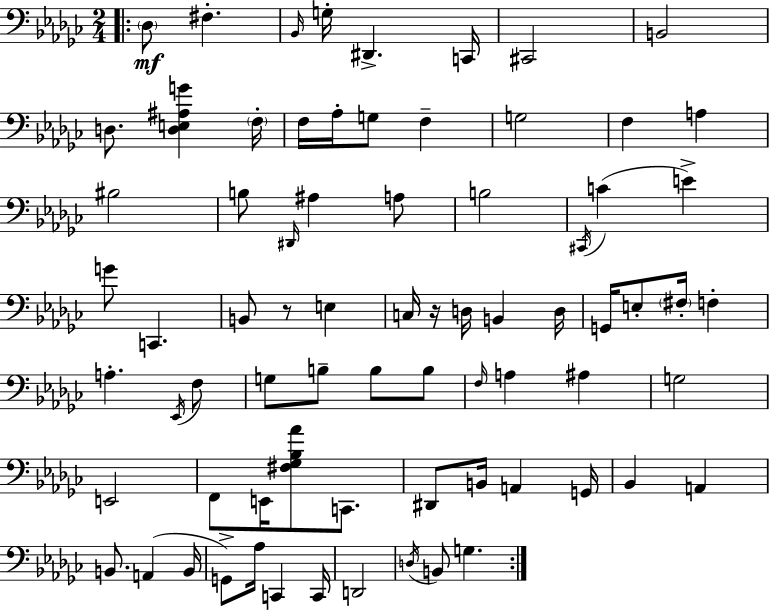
Db3/e F#3/q. {Bb2/s} G3/s D#2/q. C2/s C#2/h B2/h D3/e. [D3,E3,A#3,G4]/q F3/s F3/s Ab3/s G3/e F3/q G3/h F3/q A3/q B#3/h B3/e {D#2/s} A#3/q A3/e B3/h {C#2/s} C4/q E4/q G4/e C2/q. B2/e R/e E3/q C3/s R/s D3/s B2/q D3/s G2/s E3/e F#3/s F3/q A3/q. {Eb2/s} F3/e G3/e B3/e B3/e B3/e {F3/s} A3/q A#3/q G3/h E2/h F2/e E2/s [F#3,Gb3,Bb3,Ab4]/e C2/e. D#2/e B2/s A2/q G2/s Bb2/q A2/q B2/e. A2/q B2/s G2/e Ab3/s C2/q C2/s D2/h {D3/s} B2/e G3/q.